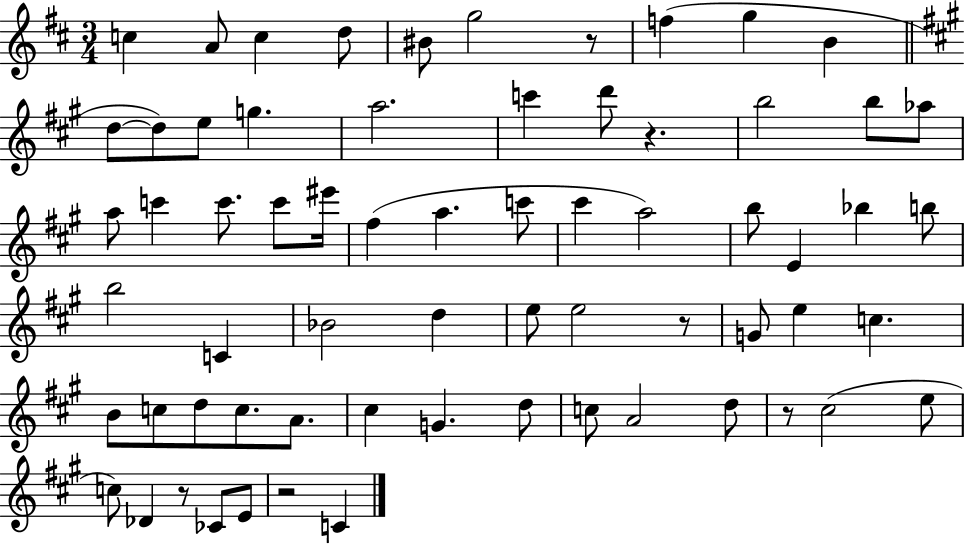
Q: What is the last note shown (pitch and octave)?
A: C4